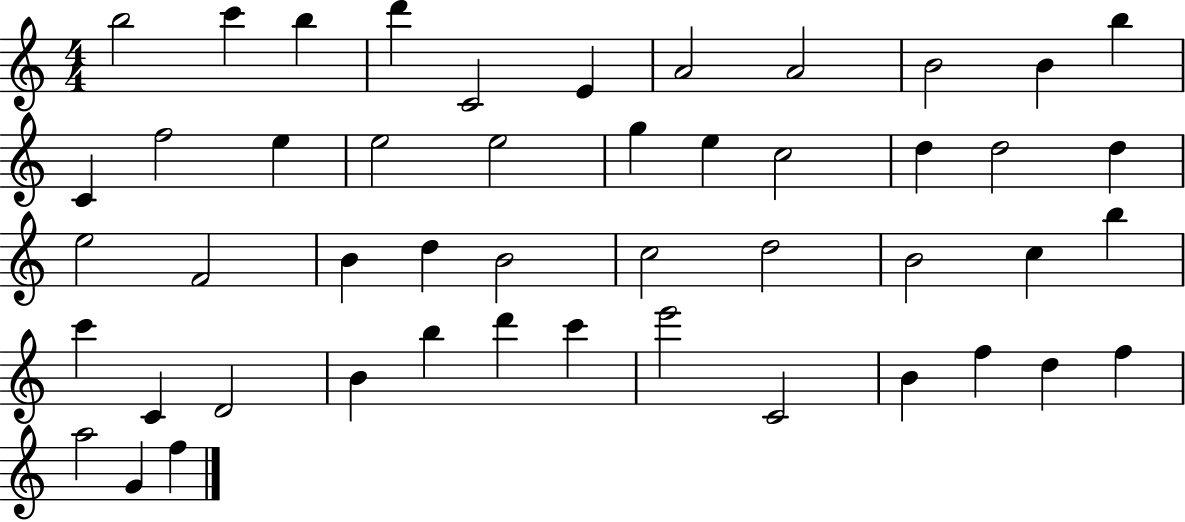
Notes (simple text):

B5/h C6/q B5/q D6/q C4/h E4/q A4/h A4/h B4/h B4/q B5/q C4/q F5/h E5/q E5/h E5/h G5/q E5/q C5/h D5/q D5/h D5/q E5/h F4/h B4/q D5/q B4/h C5/h D5/h B4/h C5/q B5/q C6/q C4/q D4/h B4/q B5/q D6/q C6/q E6/h C4/h B4/q F5/q D5/q F5/q A5/h G4/q F5/q